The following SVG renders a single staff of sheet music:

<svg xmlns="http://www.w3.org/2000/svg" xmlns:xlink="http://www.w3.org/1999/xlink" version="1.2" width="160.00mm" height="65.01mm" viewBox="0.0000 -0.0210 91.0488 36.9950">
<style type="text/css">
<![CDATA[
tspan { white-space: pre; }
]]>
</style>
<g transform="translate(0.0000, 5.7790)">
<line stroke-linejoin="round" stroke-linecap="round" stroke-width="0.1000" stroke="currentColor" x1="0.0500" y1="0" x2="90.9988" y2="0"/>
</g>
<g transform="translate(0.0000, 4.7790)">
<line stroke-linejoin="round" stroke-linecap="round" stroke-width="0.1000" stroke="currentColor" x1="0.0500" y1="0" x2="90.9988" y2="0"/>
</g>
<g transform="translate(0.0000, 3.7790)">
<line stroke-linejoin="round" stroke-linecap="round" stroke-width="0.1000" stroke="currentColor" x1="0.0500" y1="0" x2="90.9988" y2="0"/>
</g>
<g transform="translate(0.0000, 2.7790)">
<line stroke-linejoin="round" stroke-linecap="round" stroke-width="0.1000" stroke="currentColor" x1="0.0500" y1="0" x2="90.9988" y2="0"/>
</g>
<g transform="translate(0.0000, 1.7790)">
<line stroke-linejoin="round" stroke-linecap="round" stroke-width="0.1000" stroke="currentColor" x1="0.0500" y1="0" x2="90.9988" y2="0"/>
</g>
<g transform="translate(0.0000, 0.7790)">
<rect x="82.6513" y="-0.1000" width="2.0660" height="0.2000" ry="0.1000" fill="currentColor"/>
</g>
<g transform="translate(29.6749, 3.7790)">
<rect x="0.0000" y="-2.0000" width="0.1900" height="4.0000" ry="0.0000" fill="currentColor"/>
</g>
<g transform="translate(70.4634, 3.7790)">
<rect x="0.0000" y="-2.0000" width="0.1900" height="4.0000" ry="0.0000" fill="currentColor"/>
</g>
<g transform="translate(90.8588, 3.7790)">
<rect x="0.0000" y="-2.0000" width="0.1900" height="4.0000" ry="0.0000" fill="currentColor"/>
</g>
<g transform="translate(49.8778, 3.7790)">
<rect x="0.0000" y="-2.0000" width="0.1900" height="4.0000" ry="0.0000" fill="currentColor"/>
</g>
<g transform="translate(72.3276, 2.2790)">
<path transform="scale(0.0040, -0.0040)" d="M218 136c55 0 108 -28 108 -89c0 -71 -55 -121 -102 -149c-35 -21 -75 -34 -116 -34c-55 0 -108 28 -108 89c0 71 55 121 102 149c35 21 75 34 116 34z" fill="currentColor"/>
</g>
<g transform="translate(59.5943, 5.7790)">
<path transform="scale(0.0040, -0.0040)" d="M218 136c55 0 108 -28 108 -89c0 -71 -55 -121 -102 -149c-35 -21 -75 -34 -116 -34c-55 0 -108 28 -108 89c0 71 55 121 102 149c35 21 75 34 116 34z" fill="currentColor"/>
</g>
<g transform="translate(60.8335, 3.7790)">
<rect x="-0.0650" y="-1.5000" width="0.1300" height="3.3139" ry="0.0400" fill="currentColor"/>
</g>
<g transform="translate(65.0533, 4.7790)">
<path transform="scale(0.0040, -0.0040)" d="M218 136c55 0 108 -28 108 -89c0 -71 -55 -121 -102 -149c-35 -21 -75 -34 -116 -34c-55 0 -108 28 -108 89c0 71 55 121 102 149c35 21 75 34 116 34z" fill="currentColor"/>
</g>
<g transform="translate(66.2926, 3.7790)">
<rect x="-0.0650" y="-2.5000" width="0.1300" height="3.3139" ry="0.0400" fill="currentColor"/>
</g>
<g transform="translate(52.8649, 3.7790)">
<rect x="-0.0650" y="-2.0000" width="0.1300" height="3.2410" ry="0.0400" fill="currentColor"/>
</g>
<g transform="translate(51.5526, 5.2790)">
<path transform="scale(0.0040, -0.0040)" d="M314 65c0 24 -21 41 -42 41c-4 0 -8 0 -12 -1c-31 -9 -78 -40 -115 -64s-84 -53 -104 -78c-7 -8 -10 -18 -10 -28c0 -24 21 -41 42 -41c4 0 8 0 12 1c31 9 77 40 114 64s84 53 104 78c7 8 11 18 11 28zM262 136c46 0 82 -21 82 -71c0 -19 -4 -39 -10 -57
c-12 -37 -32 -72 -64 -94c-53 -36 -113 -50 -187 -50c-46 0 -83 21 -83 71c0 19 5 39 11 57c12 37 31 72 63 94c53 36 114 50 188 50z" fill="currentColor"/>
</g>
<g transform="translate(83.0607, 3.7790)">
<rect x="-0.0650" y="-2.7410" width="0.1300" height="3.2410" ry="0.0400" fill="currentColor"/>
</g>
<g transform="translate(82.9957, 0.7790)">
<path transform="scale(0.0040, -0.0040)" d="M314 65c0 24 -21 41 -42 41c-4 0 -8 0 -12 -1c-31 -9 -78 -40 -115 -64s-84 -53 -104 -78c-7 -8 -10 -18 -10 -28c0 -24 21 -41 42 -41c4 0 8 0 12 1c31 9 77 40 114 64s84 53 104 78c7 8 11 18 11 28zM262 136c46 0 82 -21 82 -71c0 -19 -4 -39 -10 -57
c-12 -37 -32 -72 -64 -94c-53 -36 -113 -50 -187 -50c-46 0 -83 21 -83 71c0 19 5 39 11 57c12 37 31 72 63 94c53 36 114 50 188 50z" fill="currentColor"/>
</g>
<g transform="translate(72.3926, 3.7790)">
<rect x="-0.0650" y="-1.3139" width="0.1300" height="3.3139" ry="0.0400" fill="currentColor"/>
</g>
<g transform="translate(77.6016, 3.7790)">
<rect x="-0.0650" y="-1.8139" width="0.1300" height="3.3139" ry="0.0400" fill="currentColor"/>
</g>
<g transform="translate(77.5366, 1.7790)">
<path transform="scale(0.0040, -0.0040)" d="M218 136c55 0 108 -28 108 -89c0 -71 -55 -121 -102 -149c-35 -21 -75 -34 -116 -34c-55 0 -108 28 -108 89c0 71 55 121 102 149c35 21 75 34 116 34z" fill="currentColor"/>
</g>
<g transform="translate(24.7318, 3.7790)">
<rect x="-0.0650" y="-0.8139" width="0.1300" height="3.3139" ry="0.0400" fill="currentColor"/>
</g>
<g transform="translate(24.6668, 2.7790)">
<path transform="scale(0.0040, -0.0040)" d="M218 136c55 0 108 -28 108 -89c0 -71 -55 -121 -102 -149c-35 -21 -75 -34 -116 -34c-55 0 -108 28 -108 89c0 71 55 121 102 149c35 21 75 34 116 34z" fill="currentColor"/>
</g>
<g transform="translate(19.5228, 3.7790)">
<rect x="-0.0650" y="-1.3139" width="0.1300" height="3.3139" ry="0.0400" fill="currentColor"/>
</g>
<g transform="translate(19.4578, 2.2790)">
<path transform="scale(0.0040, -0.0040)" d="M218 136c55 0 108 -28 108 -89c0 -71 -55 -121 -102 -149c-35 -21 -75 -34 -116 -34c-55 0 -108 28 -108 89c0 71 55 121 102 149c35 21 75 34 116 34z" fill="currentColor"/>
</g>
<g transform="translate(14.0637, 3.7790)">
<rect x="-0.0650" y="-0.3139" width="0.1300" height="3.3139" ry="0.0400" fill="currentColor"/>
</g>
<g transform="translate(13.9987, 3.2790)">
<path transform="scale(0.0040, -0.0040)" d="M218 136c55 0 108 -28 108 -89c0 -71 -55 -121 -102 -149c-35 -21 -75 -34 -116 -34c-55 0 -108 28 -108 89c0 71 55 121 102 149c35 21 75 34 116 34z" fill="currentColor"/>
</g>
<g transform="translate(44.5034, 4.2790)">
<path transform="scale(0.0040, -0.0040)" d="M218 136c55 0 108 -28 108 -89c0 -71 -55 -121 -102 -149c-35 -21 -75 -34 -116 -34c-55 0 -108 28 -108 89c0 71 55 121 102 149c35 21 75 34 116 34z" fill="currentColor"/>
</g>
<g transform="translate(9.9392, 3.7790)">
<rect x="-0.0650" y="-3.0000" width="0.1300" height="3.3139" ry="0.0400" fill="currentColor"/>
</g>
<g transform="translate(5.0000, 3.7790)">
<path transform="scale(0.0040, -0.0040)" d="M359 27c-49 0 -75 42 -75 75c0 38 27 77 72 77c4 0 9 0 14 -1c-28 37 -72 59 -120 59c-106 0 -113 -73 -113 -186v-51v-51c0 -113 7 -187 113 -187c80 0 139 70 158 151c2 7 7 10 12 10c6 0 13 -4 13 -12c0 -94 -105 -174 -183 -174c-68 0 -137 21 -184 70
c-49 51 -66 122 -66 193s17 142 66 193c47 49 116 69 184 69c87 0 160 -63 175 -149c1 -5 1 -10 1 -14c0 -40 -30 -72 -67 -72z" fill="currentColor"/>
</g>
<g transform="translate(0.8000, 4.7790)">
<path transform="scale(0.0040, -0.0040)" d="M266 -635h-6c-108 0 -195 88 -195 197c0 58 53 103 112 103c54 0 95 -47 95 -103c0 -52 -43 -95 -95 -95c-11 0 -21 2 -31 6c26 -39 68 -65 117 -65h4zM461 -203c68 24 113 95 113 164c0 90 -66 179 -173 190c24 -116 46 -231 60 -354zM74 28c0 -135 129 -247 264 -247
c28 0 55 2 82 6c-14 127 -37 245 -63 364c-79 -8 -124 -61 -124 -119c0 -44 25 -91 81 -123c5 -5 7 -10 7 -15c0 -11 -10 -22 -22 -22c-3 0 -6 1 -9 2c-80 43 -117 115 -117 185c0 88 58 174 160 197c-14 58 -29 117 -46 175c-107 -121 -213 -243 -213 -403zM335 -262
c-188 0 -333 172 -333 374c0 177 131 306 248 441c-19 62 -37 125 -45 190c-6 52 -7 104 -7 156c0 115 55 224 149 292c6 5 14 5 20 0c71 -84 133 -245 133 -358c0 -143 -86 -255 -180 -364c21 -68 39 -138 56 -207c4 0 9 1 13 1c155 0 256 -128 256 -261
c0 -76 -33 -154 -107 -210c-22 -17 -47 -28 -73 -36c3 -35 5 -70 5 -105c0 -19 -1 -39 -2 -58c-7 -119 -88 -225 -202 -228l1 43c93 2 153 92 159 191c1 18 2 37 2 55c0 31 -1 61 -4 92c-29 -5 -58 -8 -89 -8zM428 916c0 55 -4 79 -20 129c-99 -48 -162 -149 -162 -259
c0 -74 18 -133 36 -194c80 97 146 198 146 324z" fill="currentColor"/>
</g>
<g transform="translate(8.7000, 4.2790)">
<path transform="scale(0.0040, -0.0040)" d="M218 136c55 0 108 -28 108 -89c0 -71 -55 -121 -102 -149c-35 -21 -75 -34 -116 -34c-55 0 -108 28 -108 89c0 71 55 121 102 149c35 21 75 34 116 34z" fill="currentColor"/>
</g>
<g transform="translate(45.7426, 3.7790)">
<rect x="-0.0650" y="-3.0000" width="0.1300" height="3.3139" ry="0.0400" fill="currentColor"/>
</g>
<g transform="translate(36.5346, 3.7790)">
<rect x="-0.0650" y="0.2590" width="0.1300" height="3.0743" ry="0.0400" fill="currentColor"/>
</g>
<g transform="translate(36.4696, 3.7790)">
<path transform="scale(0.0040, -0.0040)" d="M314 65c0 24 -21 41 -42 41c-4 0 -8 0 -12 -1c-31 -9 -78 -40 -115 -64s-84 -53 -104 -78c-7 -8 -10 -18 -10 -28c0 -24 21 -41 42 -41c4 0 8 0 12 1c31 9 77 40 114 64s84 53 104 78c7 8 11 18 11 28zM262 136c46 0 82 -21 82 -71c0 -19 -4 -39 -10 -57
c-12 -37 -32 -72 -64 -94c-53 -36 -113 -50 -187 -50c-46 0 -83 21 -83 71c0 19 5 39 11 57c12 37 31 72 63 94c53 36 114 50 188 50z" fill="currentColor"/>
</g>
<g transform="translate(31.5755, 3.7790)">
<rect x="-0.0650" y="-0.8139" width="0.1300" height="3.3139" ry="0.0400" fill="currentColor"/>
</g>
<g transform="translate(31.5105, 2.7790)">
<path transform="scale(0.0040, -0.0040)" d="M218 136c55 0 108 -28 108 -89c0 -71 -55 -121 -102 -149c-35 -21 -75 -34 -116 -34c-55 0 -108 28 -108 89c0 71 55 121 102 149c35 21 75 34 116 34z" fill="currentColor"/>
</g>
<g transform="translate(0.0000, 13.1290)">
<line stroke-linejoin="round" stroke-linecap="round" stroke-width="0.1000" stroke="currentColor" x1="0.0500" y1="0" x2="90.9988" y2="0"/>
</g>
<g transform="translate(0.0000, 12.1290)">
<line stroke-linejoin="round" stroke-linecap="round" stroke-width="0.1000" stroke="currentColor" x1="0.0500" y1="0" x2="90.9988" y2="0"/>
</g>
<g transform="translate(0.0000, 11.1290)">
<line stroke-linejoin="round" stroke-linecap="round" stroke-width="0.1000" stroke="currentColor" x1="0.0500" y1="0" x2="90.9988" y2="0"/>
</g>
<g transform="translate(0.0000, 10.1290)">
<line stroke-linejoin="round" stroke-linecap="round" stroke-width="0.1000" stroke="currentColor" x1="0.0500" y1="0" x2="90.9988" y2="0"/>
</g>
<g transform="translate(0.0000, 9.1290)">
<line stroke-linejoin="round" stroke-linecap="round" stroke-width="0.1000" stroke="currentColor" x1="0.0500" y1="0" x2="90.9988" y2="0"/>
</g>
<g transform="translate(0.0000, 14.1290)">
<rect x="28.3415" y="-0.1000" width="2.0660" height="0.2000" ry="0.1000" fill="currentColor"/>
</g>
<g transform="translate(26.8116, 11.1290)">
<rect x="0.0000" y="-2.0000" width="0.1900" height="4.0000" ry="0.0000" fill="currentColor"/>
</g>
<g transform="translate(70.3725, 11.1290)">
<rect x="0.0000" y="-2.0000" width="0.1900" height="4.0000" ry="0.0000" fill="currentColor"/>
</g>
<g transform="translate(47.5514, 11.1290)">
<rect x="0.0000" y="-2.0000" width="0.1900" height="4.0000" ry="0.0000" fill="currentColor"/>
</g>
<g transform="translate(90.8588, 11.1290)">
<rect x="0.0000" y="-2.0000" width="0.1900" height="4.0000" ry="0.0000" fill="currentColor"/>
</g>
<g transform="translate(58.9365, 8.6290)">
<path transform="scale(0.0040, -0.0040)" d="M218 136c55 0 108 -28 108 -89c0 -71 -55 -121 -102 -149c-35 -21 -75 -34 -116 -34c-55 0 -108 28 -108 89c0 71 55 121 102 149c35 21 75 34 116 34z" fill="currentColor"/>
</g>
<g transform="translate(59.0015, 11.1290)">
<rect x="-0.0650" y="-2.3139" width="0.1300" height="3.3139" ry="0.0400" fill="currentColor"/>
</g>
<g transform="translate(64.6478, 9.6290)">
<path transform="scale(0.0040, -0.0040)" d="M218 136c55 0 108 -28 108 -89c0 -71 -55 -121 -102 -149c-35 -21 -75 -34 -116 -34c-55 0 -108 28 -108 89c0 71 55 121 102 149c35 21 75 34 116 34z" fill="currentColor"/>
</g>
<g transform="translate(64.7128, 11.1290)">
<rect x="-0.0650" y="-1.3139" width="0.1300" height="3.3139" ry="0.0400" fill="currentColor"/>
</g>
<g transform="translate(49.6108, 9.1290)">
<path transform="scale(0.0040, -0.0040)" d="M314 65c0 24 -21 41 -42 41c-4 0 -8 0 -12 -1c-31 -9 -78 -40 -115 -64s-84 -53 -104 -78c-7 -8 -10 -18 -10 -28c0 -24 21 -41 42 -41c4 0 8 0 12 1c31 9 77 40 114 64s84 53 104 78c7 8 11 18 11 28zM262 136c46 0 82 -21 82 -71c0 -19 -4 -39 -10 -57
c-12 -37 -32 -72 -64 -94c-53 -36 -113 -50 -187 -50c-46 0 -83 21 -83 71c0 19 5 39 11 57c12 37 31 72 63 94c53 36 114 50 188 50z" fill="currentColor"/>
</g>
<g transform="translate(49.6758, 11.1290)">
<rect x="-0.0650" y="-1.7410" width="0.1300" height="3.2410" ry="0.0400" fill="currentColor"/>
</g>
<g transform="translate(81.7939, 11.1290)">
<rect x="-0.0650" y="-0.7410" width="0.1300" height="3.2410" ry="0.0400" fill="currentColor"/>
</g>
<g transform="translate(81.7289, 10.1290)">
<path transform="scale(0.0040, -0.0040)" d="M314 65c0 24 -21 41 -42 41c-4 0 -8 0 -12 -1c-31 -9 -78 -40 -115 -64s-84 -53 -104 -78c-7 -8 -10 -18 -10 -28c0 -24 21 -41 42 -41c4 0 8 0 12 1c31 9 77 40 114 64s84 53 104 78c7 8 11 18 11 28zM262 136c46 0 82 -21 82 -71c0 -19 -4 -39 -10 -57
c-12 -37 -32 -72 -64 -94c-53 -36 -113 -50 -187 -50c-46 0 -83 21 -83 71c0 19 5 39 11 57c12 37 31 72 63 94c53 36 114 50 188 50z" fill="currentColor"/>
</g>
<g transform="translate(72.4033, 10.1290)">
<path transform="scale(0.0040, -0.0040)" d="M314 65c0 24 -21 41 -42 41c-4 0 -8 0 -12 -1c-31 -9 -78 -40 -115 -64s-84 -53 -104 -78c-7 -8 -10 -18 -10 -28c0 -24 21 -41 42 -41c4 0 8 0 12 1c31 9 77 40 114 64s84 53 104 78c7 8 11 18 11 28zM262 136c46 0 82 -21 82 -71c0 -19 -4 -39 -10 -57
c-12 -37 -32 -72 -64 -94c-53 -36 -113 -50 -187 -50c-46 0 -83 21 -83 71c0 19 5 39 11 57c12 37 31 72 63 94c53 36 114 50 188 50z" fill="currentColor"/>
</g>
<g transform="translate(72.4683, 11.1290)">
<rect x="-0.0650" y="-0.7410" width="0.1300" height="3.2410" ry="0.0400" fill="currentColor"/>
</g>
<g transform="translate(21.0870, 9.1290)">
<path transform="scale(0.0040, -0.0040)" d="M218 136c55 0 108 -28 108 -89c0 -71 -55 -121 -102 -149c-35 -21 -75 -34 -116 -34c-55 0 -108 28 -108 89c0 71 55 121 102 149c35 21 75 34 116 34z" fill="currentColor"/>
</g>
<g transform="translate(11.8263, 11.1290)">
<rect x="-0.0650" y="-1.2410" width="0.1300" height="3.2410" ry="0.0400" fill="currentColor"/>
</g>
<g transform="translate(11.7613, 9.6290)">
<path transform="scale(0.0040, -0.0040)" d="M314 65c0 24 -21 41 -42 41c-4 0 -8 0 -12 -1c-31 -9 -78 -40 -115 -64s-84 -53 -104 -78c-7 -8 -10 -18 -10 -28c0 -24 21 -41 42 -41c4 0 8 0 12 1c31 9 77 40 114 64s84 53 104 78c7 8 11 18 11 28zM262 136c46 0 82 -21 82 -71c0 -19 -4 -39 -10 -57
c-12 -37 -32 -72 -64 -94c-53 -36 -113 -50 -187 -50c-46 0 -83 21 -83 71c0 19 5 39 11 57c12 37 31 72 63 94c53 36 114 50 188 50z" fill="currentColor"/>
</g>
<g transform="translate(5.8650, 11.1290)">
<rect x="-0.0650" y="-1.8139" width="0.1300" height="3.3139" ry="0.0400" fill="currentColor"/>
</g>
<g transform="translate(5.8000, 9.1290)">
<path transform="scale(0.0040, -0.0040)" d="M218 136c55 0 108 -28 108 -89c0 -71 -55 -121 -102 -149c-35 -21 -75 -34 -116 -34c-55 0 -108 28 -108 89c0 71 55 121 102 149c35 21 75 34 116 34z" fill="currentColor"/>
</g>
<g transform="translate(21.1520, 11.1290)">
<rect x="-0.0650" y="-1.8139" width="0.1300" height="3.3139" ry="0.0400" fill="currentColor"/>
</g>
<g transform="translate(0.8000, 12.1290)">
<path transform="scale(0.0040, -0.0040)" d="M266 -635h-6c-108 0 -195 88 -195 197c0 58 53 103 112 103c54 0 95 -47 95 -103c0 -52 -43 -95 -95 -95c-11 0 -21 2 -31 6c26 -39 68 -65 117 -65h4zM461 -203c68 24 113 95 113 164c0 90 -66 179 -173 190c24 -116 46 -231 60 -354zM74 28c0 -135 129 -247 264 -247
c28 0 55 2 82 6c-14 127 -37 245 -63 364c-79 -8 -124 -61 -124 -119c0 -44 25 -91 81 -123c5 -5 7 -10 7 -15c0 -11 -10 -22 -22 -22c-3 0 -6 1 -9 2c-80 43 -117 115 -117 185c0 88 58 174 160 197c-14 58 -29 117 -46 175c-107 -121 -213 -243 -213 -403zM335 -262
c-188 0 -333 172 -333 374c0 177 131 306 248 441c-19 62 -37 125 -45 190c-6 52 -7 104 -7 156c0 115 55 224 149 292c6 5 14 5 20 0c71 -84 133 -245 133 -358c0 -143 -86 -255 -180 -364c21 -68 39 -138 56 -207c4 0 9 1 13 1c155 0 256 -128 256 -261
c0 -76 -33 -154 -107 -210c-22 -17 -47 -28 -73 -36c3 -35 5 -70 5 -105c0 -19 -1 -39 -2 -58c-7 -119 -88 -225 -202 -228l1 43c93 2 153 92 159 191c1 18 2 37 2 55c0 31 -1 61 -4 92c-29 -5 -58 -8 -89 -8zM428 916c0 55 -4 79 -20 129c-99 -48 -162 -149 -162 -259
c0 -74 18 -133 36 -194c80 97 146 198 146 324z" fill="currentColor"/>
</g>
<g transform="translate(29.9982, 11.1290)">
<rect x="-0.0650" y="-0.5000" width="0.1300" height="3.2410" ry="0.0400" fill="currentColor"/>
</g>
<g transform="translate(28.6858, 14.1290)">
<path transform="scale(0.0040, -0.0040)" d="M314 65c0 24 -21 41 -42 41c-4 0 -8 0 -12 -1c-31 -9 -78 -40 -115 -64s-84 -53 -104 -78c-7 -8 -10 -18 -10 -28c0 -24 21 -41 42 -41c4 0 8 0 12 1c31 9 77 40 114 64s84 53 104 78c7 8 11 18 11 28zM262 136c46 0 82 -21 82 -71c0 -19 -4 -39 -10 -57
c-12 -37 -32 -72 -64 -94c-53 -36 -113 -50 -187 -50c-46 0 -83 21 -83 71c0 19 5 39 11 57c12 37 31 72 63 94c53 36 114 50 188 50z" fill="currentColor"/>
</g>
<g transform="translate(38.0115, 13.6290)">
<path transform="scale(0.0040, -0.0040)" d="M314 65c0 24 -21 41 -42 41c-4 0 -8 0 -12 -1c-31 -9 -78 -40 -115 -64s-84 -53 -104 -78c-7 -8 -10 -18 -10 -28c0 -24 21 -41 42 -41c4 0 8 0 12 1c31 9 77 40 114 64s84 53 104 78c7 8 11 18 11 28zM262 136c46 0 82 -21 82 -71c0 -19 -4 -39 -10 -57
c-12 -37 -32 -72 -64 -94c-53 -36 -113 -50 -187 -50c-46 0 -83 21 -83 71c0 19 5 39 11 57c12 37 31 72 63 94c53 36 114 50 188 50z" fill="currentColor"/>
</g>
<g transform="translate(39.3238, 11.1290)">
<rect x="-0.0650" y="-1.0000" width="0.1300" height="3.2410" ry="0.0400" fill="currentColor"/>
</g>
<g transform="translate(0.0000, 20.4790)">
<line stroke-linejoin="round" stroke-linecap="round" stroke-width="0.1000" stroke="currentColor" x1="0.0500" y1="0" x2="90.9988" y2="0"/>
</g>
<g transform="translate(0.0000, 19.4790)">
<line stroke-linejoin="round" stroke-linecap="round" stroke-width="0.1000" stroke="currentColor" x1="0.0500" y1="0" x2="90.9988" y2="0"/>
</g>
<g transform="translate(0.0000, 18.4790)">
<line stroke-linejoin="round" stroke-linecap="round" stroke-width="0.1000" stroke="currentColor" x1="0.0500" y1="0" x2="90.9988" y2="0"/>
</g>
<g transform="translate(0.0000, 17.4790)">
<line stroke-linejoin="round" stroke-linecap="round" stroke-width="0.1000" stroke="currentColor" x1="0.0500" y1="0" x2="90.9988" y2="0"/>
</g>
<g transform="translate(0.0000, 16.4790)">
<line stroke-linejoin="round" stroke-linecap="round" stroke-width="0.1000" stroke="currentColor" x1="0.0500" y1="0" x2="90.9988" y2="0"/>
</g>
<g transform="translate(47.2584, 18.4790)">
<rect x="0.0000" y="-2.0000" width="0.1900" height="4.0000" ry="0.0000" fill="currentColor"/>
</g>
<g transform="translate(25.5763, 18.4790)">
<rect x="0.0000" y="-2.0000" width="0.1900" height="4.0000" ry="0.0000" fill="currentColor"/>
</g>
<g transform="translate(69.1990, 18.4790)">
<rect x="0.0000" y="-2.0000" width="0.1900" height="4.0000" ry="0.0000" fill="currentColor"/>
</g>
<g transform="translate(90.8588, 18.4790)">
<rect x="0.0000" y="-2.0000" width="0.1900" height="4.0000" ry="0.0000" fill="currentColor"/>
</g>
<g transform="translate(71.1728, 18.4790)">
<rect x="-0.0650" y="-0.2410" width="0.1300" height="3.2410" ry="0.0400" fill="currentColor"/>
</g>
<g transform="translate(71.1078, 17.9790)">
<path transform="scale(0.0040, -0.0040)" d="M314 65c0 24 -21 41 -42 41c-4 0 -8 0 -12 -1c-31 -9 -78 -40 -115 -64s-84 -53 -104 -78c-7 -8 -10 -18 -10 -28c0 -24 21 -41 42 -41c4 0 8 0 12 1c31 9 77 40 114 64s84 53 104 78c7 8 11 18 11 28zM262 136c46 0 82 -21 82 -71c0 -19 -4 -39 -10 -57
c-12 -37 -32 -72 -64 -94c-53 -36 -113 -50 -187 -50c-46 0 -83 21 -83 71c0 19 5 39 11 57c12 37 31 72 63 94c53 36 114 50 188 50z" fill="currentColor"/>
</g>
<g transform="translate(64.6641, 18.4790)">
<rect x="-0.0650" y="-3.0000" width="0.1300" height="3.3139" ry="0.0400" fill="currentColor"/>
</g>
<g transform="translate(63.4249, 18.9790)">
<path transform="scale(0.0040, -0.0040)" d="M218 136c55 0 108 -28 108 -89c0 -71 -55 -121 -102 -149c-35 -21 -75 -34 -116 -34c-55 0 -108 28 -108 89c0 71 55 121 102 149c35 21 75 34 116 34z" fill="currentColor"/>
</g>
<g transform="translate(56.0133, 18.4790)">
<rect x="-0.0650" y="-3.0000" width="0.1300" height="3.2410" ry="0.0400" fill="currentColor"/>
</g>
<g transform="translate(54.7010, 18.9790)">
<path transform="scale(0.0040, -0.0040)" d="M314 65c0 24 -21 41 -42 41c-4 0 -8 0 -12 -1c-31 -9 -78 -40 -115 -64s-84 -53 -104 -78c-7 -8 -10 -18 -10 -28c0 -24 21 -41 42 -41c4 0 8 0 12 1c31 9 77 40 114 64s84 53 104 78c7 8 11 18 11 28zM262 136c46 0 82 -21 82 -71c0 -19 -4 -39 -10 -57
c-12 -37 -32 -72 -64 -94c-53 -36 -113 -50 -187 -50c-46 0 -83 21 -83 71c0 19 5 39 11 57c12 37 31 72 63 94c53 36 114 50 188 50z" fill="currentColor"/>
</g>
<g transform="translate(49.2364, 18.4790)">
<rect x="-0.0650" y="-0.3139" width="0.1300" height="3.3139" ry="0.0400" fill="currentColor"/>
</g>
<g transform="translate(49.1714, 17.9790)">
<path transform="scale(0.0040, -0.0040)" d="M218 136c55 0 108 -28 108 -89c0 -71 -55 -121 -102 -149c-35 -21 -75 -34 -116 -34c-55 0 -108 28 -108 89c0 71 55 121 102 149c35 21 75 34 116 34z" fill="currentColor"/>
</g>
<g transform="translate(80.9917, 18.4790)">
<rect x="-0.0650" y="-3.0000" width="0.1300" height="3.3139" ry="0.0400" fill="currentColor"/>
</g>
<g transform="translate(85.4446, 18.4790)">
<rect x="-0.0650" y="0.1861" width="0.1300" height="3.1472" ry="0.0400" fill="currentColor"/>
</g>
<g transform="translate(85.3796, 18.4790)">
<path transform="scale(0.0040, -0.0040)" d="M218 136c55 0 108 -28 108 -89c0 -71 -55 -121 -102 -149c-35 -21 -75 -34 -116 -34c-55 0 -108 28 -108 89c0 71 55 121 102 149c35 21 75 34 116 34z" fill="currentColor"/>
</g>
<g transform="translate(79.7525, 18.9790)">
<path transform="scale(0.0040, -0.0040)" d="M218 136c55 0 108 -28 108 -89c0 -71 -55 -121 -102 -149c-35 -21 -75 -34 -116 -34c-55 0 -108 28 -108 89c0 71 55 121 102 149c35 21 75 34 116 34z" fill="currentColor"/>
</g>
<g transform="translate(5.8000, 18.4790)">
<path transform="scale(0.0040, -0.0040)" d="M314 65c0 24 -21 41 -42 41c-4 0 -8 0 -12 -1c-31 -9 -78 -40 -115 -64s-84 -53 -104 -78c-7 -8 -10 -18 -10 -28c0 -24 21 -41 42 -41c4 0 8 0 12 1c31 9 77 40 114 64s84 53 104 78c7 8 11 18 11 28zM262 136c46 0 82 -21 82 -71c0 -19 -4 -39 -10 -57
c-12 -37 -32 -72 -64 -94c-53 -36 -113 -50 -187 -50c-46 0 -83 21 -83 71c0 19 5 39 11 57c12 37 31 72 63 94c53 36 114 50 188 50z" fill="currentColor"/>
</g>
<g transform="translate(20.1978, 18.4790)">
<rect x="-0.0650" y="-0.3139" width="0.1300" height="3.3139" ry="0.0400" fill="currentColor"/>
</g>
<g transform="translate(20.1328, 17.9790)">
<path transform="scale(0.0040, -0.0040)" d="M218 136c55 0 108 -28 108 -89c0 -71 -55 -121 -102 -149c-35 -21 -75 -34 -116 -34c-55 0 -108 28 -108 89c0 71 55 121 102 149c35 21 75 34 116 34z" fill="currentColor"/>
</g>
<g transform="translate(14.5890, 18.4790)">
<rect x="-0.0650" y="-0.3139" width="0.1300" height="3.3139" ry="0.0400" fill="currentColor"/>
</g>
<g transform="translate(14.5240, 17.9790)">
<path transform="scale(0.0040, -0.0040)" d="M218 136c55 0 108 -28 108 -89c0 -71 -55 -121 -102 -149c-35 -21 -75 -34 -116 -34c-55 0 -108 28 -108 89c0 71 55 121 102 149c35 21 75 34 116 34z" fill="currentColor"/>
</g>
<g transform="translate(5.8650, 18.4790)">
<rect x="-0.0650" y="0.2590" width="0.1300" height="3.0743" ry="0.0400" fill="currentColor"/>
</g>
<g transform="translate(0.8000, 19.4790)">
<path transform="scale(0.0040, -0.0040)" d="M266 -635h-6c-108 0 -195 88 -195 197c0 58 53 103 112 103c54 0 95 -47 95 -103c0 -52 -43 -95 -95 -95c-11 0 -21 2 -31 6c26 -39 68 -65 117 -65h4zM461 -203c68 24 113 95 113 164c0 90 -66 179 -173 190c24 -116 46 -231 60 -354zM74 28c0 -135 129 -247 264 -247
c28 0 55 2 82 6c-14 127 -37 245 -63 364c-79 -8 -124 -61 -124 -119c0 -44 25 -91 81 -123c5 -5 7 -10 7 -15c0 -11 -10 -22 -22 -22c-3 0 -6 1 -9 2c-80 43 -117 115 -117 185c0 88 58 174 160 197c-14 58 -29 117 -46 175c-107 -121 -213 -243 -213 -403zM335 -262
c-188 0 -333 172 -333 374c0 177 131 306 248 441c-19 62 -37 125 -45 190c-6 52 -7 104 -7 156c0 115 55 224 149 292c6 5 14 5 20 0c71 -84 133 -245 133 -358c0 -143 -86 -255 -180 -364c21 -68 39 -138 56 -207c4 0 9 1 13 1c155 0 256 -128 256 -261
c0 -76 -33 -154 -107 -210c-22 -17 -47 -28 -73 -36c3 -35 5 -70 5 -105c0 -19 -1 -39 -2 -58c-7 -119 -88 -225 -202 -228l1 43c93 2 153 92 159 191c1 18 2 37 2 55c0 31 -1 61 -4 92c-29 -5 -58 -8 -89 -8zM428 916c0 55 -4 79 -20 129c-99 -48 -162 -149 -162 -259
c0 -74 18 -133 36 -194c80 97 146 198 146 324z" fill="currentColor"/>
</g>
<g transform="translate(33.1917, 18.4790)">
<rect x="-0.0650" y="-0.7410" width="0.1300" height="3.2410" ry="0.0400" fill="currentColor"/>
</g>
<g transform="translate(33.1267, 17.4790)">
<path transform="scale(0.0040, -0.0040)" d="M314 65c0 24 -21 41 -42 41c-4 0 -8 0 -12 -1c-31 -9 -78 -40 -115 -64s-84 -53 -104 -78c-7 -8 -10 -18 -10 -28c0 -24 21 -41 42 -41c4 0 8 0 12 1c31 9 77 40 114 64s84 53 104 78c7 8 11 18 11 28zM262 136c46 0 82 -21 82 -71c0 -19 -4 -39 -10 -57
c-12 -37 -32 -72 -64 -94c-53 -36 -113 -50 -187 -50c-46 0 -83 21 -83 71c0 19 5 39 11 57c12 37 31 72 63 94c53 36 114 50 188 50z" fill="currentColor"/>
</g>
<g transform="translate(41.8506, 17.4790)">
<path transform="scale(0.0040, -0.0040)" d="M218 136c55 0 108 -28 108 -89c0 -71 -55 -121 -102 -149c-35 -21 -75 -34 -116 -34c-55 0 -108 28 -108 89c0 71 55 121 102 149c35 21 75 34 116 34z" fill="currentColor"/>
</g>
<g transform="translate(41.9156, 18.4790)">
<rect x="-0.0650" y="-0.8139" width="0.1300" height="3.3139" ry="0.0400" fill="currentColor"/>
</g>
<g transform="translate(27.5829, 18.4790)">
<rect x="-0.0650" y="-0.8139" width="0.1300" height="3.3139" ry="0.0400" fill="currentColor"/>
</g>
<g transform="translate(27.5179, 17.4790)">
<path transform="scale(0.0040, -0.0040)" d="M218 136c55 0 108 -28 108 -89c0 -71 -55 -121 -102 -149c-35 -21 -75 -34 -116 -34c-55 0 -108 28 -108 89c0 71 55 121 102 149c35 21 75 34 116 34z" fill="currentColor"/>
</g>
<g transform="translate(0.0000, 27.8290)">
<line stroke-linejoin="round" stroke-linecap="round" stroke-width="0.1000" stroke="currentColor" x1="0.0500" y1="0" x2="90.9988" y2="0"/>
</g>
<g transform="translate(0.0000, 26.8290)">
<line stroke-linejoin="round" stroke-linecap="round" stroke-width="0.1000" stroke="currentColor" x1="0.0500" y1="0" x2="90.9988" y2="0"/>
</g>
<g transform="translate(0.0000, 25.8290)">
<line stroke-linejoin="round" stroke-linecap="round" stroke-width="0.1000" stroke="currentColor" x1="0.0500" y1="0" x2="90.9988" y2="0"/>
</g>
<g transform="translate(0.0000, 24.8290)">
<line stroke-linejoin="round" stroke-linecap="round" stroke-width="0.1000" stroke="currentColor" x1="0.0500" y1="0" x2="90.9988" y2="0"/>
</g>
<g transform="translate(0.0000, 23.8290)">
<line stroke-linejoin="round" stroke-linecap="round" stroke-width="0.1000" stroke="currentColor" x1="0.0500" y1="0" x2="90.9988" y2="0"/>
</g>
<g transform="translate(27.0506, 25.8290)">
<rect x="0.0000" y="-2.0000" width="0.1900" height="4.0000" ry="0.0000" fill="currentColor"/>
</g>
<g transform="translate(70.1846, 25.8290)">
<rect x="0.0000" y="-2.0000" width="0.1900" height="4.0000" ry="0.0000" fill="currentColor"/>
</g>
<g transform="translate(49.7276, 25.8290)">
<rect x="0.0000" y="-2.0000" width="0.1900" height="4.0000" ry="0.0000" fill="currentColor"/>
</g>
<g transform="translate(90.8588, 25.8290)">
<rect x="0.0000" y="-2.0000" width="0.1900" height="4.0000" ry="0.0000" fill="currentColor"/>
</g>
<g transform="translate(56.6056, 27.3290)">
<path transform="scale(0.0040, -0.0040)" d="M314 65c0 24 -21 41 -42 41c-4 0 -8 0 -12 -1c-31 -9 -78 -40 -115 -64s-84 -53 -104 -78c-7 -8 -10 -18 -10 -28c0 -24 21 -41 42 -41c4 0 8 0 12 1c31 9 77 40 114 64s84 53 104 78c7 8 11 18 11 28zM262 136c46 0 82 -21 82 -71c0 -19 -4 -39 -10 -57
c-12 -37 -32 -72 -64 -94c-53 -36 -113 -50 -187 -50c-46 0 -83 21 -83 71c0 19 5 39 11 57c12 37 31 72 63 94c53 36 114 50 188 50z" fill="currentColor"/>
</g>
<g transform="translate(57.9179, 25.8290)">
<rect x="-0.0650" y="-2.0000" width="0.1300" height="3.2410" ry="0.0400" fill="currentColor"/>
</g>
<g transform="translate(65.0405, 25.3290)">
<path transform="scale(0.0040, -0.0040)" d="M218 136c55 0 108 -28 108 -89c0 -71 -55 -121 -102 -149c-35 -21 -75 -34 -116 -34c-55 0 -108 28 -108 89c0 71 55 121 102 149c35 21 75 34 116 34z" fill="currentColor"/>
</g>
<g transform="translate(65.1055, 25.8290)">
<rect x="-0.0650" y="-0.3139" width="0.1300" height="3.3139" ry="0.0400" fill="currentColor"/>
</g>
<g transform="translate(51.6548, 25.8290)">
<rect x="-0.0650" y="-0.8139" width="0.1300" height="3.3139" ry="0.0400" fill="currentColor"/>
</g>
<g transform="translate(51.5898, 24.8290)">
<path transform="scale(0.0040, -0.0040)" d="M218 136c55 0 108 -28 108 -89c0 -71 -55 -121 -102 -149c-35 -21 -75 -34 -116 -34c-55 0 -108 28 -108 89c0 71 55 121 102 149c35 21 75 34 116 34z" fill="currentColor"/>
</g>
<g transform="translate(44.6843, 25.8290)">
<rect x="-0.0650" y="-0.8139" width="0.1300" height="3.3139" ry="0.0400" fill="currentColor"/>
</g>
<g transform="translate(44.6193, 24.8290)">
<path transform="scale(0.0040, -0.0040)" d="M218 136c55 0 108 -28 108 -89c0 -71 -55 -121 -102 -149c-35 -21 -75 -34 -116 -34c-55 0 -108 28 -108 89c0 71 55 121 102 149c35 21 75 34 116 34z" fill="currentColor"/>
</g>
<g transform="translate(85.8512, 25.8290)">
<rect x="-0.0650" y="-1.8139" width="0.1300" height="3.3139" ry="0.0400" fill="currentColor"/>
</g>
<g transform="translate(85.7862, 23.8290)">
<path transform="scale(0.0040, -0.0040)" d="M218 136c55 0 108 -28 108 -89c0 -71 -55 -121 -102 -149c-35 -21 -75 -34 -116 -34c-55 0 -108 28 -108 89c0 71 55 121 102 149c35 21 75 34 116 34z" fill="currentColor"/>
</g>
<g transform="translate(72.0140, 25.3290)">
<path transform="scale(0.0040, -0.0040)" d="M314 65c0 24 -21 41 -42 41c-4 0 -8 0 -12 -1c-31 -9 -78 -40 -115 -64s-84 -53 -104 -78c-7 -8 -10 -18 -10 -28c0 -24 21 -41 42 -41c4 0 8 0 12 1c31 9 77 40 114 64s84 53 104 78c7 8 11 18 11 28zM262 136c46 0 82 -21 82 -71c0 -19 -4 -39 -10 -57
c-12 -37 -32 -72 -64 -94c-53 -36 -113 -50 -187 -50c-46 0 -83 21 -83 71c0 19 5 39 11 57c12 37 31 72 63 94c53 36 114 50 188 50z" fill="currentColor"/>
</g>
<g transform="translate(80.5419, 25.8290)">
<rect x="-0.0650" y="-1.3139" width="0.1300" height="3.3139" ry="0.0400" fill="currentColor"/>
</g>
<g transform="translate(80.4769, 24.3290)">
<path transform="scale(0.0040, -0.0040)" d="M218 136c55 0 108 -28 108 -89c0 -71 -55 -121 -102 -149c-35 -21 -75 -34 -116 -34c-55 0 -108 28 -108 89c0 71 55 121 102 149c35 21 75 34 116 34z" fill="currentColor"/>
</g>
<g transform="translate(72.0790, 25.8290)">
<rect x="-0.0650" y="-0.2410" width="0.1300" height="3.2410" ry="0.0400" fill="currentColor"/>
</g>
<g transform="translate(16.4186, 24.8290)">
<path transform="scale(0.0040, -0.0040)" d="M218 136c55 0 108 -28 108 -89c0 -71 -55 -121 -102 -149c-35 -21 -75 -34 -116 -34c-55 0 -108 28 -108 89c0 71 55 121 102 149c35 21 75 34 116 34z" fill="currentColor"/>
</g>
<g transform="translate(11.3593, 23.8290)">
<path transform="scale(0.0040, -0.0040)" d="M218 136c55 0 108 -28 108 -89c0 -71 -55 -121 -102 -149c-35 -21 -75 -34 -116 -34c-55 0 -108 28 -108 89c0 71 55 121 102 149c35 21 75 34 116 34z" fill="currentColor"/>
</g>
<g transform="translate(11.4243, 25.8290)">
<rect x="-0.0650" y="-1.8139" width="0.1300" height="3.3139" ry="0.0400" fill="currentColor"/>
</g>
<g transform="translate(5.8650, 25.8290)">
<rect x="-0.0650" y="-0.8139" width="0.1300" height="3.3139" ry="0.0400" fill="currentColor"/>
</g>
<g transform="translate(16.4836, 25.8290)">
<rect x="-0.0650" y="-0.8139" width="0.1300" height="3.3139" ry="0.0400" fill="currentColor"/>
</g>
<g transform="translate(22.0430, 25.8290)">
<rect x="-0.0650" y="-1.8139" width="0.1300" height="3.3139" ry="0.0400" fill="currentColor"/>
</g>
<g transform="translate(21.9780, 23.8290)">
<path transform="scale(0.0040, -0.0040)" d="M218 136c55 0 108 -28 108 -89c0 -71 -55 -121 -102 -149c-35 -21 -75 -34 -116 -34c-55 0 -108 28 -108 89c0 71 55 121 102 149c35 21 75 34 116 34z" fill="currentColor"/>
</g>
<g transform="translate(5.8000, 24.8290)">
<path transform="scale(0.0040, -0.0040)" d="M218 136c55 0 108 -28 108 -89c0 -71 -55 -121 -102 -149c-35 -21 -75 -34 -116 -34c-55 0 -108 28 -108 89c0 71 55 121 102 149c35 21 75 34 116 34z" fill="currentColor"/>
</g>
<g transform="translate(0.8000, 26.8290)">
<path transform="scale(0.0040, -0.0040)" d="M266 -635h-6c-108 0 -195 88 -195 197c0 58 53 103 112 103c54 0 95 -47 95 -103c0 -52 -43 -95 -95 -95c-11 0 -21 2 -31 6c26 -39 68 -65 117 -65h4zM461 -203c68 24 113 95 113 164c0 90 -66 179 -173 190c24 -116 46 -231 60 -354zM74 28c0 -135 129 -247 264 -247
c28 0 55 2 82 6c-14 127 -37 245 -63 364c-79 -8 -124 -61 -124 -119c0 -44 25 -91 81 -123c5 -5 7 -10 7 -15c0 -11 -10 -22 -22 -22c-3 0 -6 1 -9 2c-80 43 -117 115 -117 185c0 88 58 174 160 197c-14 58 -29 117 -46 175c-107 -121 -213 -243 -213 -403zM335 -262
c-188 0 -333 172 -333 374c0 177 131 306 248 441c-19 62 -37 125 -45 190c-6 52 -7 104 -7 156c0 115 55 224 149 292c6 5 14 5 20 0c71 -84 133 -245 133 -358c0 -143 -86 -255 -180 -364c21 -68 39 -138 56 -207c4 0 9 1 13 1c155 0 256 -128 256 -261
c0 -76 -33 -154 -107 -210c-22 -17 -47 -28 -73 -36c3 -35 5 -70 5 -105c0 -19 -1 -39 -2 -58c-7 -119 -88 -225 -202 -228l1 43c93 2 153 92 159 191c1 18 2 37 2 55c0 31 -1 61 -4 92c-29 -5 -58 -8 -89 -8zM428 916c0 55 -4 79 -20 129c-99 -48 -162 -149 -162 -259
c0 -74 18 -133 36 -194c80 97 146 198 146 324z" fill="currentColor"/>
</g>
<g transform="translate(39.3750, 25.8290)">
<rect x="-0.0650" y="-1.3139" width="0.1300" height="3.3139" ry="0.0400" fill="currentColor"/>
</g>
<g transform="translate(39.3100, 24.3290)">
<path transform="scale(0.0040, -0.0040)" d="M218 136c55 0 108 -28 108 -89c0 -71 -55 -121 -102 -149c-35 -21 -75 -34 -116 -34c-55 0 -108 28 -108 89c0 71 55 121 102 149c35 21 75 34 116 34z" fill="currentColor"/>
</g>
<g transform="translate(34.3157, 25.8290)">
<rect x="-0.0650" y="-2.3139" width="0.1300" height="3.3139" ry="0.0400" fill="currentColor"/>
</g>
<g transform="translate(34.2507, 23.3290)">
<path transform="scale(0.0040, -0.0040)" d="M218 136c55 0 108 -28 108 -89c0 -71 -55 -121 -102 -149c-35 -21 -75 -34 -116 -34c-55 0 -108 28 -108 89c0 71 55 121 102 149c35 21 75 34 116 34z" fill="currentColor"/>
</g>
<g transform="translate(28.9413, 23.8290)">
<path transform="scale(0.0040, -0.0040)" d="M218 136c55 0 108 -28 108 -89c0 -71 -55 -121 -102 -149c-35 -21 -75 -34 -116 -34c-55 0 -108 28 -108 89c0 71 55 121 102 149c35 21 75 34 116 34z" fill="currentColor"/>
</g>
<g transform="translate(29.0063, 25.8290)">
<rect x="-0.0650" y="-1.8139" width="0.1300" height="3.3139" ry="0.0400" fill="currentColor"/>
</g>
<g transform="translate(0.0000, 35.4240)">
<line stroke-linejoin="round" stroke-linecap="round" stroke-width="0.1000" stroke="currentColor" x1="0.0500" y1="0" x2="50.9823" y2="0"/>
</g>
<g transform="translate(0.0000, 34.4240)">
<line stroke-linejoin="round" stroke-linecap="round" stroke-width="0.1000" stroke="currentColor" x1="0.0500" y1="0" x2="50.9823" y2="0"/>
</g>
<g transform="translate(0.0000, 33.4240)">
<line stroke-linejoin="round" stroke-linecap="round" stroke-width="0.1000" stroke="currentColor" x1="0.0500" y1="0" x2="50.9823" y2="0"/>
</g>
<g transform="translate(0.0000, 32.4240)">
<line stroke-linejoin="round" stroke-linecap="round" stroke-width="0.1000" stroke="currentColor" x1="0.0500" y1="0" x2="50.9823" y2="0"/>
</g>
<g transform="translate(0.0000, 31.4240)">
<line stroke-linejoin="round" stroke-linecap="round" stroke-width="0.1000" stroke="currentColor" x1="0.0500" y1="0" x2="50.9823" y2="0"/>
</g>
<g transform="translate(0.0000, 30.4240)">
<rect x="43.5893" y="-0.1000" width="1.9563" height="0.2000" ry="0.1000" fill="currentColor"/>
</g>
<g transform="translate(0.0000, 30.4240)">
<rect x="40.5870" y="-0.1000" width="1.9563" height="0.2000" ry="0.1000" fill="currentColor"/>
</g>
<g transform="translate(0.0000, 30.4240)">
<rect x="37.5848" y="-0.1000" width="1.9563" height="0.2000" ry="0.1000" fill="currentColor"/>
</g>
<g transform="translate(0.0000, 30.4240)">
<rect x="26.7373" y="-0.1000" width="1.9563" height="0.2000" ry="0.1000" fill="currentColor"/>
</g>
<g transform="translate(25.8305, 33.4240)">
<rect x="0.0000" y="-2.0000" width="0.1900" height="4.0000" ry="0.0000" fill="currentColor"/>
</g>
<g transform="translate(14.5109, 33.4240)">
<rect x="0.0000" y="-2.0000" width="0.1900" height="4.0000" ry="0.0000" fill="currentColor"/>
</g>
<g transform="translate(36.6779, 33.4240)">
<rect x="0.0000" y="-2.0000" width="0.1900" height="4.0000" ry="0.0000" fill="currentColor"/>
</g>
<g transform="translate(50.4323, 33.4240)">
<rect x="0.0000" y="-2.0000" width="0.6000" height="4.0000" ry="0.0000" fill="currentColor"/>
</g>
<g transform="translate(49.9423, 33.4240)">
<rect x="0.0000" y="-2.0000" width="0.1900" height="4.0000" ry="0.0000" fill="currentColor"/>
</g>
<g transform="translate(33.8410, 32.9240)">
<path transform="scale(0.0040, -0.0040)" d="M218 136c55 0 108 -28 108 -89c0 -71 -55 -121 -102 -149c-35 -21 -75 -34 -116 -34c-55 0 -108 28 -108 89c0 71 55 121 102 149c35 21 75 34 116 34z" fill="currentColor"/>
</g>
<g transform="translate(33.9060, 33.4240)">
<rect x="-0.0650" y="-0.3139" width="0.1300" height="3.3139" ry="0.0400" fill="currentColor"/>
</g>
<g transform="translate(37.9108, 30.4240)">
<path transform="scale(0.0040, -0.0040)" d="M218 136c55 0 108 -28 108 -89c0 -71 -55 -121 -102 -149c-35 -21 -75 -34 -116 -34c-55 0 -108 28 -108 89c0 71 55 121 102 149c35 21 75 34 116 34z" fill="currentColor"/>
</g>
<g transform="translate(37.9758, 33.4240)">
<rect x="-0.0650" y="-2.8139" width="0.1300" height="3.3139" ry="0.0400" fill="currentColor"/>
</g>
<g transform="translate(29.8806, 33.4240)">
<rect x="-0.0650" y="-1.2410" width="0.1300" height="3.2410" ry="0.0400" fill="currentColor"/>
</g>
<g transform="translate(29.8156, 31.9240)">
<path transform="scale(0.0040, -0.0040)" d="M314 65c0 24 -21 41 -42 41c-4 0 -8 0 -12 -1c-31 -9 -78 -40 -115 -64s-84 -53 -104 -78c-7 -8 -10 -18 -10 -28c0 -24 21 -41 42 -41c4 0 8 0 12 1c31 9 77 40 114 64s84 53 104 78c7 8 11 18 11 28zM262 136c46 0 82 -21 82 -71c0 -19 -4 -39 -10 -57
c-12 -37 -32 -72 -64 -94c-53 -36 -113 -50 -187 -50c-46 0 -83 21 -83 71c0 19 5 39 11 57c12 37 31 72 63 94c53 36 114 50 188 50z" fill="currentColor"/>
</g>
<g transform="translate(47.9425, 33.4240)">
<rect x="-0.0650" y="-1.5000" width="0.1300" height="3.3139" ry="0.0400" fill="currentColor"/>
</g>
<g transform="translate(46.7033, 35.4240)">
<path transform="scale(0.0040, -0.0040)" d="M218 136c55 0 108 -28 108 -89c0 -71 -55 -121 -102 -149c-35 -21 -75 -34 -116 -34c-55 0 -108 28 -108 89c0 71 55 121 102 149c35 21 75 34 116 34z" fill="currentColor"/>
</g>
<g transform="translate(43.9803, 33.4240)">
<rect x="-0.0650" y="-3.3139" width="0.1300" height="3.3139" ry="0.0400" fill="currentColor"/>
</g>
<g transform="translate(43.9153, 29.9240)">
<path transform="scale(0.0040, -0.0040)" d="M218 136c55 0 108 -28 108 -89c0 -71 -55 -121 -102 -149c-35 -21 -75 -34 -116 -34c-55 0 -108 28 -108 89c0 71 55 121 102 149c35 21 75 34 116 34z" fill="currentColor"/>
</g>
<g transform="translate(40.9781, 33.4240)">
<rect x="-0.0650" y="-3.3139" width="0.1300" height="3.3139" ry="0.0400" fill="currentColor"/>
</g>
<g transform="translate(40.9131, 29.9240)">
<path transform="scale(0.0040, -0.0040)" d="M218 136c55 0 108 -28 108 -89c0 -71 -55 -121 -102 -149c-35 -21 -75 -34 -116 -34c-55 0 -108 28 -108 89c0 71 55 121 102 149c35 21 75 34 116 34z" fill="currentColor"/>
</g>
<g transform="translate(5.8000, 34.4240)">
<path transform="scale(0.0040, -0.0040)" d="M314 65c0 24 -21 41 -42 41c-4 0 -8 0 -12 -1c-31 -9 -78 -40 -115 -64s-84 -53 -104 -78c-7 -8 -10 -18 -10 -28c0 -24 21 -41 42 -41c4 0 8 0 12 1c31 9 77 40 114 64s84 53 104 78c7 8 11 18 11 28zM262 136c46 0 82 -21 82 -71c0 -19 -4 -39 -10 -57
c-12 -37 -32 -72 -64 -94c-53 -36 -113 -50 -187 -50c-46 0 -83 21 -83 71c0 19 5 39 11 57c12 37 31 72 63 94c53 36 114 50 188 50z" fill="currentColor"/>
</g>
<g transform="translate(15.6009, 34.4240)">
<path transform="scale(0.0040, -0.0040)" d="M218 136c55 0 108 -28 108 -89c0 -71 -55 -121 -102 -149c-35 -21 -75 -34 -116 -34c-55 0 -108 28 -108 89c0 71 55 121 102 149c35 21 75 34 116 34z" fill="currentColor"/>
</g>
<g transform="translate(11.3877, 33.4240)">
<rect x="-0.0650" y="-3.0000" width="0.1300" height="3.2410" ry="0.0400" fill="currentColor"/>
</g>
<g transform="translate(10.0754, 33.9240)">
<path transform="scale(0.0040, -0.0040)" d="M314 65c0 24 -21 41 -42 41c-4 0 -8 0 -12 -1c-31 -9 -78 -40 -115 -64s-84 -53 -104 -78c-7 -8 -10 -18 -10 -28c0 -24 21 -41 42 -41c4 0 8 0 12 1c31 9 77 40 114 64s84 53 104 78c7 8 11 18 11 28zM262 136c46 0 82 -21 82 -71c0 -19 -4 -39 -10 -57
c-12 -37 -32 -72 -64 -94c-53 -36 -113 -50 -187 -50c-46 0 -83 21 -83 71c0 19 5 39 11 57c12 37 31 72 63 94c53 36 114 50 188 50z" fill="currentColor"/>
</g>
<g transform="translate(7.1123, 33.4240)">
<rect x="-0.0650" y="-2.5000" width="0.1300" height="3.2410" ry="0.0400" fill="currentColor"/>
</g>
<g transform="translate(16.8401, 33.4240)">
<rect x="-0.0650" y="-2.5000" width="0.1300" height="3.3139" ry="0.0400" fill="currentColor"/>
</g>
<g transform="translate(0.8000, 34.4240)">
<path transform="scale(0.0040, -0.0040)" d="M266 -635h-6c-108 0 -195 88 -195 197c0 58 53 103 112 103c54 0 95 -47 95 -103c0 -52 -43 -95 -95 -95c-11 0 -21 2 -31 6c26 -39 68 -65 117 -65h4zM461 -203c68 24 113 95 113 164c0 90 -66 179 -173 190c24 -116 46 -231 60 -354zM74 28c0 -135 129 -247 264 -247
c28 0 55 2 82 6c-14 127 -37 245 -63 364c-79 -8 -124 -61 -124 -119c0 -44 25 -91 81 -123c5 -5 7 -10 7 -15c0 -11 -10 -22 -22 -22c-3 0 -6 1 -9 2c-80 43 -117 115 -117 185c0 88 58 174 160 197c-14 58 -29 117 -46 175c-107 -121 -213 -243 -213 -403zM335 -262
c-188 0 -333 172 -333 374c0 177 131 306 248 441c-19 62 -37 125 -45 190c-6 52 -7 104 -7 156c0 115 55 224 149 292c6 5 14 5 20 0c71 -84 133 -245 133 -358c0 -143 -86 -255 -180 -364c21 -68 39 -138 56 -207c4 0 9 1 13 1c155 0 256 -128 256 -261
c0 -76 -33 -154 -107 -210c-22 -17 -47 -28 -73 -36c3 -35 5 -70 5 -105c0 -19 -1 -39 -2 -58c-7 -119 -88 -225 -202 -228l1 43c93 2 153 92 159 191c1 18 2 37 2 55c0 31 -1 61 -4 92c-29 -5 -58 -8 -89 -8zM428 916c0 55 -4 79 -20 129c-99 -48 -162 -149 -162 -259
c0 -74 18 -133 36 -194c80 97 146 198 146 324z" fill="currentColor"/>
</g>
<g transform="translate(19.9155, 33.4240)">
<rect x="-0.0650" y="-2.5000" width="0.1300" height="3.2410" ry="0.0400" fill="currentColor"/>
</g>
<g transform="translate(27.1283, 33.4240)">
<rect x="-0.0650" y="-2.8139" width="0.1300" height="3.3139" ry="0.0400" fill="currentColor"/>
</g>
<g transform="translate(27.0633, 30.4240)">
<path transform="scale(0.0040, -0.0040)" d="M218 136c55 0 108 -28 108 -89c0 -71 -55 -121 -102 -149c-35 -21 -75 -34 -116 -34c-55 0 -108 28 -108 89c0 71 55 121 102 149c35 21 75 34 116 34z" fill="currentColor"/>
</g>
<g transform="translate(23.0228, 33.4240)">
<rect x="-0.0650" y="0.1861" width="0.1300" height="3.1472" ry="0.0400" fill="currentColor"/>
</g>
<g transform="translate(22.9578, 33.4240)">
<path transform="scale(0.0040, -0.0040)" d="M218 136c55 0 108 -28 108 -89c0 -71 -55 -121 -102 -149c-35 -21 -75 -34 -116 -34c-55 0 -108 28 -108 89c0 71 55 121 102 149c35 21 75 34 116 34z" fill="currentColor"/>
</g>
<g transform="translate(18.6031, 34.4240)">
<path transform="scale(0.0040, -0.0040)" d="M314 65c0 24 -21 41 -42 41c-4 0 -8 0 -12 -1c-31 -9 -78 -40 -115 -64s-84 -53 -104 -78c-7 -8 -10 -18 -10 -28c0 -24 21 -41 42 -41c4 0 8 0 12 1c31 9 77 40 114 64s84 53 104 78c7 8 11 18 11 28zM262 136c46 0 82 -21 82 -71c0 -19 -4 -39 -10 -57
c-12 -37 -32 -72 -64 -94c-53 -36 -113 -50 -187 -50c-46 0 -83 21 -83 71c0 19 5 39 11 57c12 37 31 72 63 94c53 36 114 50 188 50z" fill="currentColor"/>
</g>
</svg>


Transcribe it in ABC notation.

X:1
T:
M:C
L:1/8
K:C
A2 c2 e2 d2 | d2 B4 A2 | F4 E2 G2 | e2 f2 a4 |
f2 e4 f2 | C4 D4 | f4 g2 e2 | d4 d4 |
B4 c2 c2 | d2 d4 d2 | c2 A4 A2 | c4 A2 B2 |
d2 f2 d2 f2 | f2 g2 e2 d2 | d2 F4 c2 | c4 e2 f2 |
G4 A4 | G2 G4 B2 | a2 e4 c2 | a2 b2 b2 E2 |]